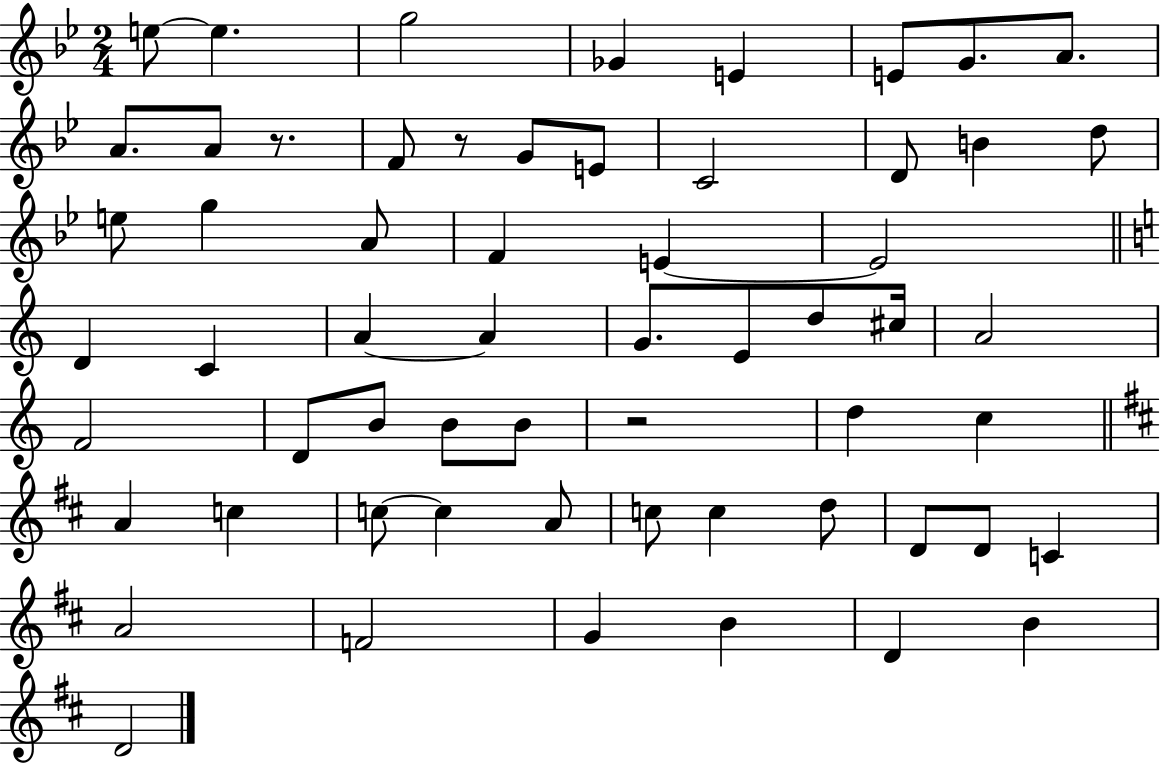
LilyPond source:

{
  \clef treble
  \numericTimeSignature
  \time 2/4
  \key bes \major
  e''8~ e''4. | g''2 | ges'4 e'4 | e'8 g'8. a'8. | \break a'8. a'8 r8. | f'8 r8 g'8 e'8 | c'2 | d'8 b'4 d''8 | \break e''8 g''4 a'8 | f'4 e'4~ | e'2 | \bar "||" \break \key a \minor d'4 c'4 | a'4~ a'4 | g'8. e'8 d''8 cis''16 | a'2 | \break f'2 | d'8 b'8 b'8 b'8 | r2 | d''4 c''4 | \break \bar "||" \break \key d \major a'4 c''4 | c''8~ c''4 a'8 | c''8 c''4 d''8 | d'8 d'8 c'4 | \break a'2 | f'2 | g'4 b'4 | d'4 b'4 | \break d'2 | \bar "|."
}